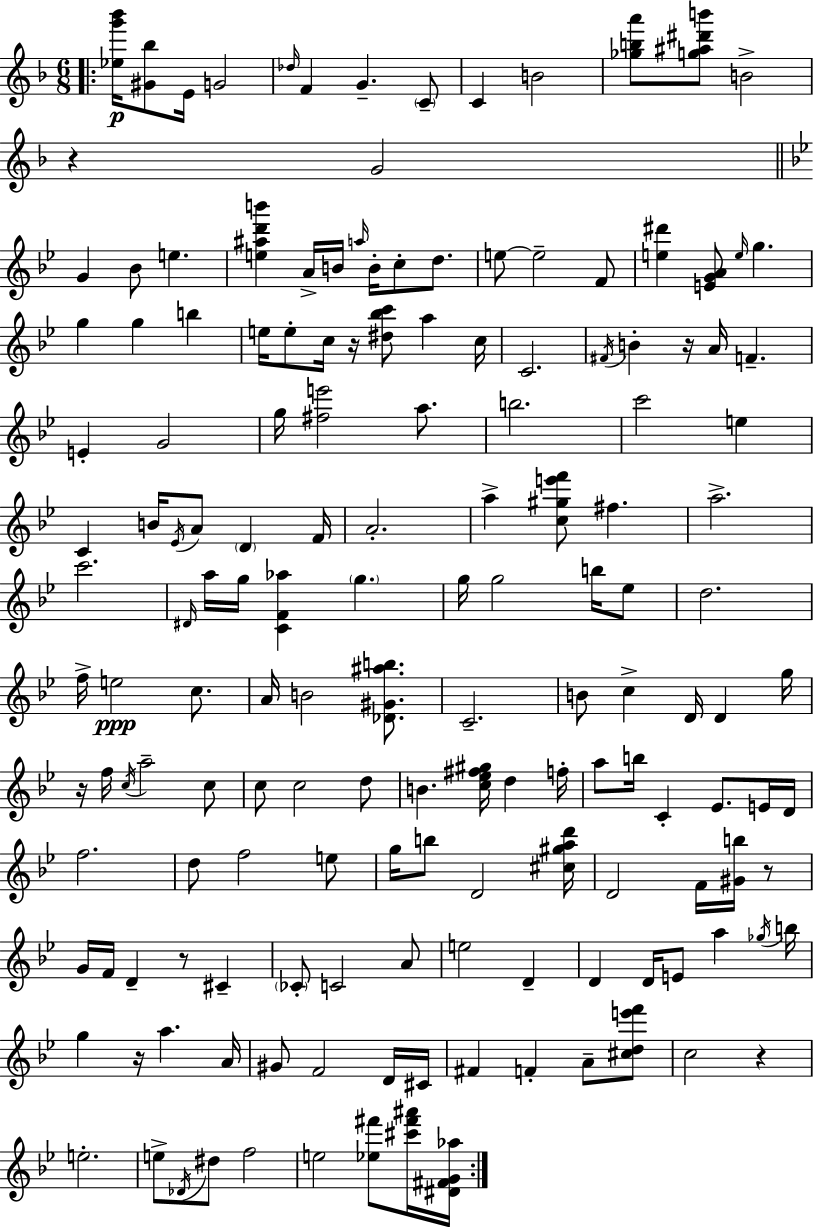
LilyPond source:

{
  \clef treble
  \numericTimeSignature
  \time 6/8
  \key d \minor
  \repeat volta 2 { \bar ".|:" <ees'' g''' bes'''>16\p <gis' bes''>8 e'16 g'2 | \grace { des''16 } f'4 g'4.-- \parenthesize c'8-- | c'4 b'2 | <ges'' b'' a'''>8 <g'' ais'' dis''' b'''>8 b'2-> | \break r4 g'2 | \bar "||" \break \key bes \major g'4 bes'8 e''4. | <e'' ais'' d''' b'''>4 a'16-> b'16 \grace { a''16 } b'16-. c''8-. d''8. | e''8~ e''2-- f'8 | <e'' dis'''>4 <e' g' a'>8 \grace { e''16 } g''4. | \break g''4 g''4 b''4 | e''16 e''8-. c''16 r16 <dis'' bes'' c'''>8 a''4 c''16 | c'2. | \acciaccatura { fis'16 } b'4-. r16 a'16 f'4.-- | \break e'4-. g'2 | g''16 <fis'' e'''>2 a''8. | b''2. | c'''2 e''4 | \break c'4 b'16 \acciaccatura { ees'16 } a'8 \parenthesize d'4 f'16 | a'2.-. | a''4-> <c'' gis'' e''' f'''>8 fis''4. | a''2.-> | \break c'''2. | \grace { dis'16 } a''16 g''16 <c' f' aes''>4 \parenthesize g''4. | g''16 g''2 b''16 ees''8 | d''2. | \break f''16-> e''2\ppp c''8. | a'16 b'2 <des' gis' ais'' b''>8. | c'2.-- | b'8 c''4-> d'16 d'4 g''16 | \break r16 f''16 \acciaccatura { c''16 } a''2-- c''8 | c''8 c''2 d''8 | b'4. <c'' ees'' fis'' gis''>16 d''4 f''16-. | a''8 b''16 c'4-. ees'8. e'16 d'16 | \break f''2. | d''8 f''2 e''8 | g''16 b''8 d'2 <cis'' gis'' a'' d'''>16 | d'2 f'16 <gis' b''>16 r8 | \break g'16 f'16 d'4-- r8 cis'4-- | \parenthesize ces'8-. c'2 a'8 | e''2 d'4-- | d'4 d'16 e'8 a''4 \acciaccatura { ges''16 } b''16 | \break g''4 r16 a''4. a'16 | gis'8 f'2 d'16 cis'16 | fis'4 f'4-. a'8-- <cis'' d'' e''' f'''>8 | c''2 r4 | \break e''2.-. | e''8-> \acciaccatura { des'16 } dis''8 f''2 | e''2 <ees'' fis'''>8 <cis''' fis''' ais'''>16 <dis' fis' g' aes''>16 | }
}